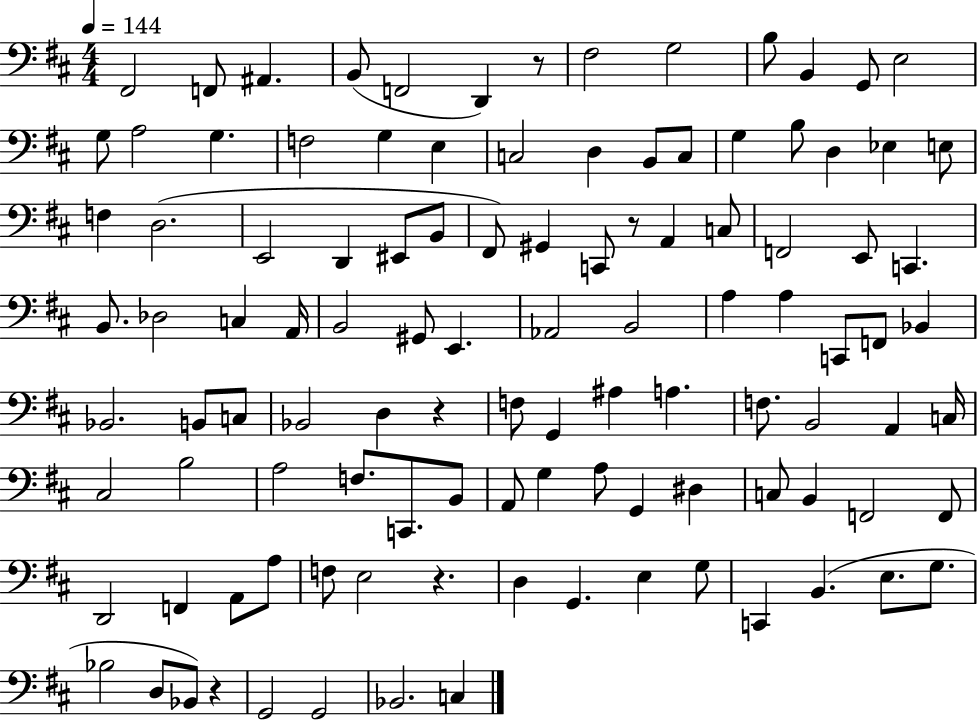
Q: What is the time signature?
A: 4/4